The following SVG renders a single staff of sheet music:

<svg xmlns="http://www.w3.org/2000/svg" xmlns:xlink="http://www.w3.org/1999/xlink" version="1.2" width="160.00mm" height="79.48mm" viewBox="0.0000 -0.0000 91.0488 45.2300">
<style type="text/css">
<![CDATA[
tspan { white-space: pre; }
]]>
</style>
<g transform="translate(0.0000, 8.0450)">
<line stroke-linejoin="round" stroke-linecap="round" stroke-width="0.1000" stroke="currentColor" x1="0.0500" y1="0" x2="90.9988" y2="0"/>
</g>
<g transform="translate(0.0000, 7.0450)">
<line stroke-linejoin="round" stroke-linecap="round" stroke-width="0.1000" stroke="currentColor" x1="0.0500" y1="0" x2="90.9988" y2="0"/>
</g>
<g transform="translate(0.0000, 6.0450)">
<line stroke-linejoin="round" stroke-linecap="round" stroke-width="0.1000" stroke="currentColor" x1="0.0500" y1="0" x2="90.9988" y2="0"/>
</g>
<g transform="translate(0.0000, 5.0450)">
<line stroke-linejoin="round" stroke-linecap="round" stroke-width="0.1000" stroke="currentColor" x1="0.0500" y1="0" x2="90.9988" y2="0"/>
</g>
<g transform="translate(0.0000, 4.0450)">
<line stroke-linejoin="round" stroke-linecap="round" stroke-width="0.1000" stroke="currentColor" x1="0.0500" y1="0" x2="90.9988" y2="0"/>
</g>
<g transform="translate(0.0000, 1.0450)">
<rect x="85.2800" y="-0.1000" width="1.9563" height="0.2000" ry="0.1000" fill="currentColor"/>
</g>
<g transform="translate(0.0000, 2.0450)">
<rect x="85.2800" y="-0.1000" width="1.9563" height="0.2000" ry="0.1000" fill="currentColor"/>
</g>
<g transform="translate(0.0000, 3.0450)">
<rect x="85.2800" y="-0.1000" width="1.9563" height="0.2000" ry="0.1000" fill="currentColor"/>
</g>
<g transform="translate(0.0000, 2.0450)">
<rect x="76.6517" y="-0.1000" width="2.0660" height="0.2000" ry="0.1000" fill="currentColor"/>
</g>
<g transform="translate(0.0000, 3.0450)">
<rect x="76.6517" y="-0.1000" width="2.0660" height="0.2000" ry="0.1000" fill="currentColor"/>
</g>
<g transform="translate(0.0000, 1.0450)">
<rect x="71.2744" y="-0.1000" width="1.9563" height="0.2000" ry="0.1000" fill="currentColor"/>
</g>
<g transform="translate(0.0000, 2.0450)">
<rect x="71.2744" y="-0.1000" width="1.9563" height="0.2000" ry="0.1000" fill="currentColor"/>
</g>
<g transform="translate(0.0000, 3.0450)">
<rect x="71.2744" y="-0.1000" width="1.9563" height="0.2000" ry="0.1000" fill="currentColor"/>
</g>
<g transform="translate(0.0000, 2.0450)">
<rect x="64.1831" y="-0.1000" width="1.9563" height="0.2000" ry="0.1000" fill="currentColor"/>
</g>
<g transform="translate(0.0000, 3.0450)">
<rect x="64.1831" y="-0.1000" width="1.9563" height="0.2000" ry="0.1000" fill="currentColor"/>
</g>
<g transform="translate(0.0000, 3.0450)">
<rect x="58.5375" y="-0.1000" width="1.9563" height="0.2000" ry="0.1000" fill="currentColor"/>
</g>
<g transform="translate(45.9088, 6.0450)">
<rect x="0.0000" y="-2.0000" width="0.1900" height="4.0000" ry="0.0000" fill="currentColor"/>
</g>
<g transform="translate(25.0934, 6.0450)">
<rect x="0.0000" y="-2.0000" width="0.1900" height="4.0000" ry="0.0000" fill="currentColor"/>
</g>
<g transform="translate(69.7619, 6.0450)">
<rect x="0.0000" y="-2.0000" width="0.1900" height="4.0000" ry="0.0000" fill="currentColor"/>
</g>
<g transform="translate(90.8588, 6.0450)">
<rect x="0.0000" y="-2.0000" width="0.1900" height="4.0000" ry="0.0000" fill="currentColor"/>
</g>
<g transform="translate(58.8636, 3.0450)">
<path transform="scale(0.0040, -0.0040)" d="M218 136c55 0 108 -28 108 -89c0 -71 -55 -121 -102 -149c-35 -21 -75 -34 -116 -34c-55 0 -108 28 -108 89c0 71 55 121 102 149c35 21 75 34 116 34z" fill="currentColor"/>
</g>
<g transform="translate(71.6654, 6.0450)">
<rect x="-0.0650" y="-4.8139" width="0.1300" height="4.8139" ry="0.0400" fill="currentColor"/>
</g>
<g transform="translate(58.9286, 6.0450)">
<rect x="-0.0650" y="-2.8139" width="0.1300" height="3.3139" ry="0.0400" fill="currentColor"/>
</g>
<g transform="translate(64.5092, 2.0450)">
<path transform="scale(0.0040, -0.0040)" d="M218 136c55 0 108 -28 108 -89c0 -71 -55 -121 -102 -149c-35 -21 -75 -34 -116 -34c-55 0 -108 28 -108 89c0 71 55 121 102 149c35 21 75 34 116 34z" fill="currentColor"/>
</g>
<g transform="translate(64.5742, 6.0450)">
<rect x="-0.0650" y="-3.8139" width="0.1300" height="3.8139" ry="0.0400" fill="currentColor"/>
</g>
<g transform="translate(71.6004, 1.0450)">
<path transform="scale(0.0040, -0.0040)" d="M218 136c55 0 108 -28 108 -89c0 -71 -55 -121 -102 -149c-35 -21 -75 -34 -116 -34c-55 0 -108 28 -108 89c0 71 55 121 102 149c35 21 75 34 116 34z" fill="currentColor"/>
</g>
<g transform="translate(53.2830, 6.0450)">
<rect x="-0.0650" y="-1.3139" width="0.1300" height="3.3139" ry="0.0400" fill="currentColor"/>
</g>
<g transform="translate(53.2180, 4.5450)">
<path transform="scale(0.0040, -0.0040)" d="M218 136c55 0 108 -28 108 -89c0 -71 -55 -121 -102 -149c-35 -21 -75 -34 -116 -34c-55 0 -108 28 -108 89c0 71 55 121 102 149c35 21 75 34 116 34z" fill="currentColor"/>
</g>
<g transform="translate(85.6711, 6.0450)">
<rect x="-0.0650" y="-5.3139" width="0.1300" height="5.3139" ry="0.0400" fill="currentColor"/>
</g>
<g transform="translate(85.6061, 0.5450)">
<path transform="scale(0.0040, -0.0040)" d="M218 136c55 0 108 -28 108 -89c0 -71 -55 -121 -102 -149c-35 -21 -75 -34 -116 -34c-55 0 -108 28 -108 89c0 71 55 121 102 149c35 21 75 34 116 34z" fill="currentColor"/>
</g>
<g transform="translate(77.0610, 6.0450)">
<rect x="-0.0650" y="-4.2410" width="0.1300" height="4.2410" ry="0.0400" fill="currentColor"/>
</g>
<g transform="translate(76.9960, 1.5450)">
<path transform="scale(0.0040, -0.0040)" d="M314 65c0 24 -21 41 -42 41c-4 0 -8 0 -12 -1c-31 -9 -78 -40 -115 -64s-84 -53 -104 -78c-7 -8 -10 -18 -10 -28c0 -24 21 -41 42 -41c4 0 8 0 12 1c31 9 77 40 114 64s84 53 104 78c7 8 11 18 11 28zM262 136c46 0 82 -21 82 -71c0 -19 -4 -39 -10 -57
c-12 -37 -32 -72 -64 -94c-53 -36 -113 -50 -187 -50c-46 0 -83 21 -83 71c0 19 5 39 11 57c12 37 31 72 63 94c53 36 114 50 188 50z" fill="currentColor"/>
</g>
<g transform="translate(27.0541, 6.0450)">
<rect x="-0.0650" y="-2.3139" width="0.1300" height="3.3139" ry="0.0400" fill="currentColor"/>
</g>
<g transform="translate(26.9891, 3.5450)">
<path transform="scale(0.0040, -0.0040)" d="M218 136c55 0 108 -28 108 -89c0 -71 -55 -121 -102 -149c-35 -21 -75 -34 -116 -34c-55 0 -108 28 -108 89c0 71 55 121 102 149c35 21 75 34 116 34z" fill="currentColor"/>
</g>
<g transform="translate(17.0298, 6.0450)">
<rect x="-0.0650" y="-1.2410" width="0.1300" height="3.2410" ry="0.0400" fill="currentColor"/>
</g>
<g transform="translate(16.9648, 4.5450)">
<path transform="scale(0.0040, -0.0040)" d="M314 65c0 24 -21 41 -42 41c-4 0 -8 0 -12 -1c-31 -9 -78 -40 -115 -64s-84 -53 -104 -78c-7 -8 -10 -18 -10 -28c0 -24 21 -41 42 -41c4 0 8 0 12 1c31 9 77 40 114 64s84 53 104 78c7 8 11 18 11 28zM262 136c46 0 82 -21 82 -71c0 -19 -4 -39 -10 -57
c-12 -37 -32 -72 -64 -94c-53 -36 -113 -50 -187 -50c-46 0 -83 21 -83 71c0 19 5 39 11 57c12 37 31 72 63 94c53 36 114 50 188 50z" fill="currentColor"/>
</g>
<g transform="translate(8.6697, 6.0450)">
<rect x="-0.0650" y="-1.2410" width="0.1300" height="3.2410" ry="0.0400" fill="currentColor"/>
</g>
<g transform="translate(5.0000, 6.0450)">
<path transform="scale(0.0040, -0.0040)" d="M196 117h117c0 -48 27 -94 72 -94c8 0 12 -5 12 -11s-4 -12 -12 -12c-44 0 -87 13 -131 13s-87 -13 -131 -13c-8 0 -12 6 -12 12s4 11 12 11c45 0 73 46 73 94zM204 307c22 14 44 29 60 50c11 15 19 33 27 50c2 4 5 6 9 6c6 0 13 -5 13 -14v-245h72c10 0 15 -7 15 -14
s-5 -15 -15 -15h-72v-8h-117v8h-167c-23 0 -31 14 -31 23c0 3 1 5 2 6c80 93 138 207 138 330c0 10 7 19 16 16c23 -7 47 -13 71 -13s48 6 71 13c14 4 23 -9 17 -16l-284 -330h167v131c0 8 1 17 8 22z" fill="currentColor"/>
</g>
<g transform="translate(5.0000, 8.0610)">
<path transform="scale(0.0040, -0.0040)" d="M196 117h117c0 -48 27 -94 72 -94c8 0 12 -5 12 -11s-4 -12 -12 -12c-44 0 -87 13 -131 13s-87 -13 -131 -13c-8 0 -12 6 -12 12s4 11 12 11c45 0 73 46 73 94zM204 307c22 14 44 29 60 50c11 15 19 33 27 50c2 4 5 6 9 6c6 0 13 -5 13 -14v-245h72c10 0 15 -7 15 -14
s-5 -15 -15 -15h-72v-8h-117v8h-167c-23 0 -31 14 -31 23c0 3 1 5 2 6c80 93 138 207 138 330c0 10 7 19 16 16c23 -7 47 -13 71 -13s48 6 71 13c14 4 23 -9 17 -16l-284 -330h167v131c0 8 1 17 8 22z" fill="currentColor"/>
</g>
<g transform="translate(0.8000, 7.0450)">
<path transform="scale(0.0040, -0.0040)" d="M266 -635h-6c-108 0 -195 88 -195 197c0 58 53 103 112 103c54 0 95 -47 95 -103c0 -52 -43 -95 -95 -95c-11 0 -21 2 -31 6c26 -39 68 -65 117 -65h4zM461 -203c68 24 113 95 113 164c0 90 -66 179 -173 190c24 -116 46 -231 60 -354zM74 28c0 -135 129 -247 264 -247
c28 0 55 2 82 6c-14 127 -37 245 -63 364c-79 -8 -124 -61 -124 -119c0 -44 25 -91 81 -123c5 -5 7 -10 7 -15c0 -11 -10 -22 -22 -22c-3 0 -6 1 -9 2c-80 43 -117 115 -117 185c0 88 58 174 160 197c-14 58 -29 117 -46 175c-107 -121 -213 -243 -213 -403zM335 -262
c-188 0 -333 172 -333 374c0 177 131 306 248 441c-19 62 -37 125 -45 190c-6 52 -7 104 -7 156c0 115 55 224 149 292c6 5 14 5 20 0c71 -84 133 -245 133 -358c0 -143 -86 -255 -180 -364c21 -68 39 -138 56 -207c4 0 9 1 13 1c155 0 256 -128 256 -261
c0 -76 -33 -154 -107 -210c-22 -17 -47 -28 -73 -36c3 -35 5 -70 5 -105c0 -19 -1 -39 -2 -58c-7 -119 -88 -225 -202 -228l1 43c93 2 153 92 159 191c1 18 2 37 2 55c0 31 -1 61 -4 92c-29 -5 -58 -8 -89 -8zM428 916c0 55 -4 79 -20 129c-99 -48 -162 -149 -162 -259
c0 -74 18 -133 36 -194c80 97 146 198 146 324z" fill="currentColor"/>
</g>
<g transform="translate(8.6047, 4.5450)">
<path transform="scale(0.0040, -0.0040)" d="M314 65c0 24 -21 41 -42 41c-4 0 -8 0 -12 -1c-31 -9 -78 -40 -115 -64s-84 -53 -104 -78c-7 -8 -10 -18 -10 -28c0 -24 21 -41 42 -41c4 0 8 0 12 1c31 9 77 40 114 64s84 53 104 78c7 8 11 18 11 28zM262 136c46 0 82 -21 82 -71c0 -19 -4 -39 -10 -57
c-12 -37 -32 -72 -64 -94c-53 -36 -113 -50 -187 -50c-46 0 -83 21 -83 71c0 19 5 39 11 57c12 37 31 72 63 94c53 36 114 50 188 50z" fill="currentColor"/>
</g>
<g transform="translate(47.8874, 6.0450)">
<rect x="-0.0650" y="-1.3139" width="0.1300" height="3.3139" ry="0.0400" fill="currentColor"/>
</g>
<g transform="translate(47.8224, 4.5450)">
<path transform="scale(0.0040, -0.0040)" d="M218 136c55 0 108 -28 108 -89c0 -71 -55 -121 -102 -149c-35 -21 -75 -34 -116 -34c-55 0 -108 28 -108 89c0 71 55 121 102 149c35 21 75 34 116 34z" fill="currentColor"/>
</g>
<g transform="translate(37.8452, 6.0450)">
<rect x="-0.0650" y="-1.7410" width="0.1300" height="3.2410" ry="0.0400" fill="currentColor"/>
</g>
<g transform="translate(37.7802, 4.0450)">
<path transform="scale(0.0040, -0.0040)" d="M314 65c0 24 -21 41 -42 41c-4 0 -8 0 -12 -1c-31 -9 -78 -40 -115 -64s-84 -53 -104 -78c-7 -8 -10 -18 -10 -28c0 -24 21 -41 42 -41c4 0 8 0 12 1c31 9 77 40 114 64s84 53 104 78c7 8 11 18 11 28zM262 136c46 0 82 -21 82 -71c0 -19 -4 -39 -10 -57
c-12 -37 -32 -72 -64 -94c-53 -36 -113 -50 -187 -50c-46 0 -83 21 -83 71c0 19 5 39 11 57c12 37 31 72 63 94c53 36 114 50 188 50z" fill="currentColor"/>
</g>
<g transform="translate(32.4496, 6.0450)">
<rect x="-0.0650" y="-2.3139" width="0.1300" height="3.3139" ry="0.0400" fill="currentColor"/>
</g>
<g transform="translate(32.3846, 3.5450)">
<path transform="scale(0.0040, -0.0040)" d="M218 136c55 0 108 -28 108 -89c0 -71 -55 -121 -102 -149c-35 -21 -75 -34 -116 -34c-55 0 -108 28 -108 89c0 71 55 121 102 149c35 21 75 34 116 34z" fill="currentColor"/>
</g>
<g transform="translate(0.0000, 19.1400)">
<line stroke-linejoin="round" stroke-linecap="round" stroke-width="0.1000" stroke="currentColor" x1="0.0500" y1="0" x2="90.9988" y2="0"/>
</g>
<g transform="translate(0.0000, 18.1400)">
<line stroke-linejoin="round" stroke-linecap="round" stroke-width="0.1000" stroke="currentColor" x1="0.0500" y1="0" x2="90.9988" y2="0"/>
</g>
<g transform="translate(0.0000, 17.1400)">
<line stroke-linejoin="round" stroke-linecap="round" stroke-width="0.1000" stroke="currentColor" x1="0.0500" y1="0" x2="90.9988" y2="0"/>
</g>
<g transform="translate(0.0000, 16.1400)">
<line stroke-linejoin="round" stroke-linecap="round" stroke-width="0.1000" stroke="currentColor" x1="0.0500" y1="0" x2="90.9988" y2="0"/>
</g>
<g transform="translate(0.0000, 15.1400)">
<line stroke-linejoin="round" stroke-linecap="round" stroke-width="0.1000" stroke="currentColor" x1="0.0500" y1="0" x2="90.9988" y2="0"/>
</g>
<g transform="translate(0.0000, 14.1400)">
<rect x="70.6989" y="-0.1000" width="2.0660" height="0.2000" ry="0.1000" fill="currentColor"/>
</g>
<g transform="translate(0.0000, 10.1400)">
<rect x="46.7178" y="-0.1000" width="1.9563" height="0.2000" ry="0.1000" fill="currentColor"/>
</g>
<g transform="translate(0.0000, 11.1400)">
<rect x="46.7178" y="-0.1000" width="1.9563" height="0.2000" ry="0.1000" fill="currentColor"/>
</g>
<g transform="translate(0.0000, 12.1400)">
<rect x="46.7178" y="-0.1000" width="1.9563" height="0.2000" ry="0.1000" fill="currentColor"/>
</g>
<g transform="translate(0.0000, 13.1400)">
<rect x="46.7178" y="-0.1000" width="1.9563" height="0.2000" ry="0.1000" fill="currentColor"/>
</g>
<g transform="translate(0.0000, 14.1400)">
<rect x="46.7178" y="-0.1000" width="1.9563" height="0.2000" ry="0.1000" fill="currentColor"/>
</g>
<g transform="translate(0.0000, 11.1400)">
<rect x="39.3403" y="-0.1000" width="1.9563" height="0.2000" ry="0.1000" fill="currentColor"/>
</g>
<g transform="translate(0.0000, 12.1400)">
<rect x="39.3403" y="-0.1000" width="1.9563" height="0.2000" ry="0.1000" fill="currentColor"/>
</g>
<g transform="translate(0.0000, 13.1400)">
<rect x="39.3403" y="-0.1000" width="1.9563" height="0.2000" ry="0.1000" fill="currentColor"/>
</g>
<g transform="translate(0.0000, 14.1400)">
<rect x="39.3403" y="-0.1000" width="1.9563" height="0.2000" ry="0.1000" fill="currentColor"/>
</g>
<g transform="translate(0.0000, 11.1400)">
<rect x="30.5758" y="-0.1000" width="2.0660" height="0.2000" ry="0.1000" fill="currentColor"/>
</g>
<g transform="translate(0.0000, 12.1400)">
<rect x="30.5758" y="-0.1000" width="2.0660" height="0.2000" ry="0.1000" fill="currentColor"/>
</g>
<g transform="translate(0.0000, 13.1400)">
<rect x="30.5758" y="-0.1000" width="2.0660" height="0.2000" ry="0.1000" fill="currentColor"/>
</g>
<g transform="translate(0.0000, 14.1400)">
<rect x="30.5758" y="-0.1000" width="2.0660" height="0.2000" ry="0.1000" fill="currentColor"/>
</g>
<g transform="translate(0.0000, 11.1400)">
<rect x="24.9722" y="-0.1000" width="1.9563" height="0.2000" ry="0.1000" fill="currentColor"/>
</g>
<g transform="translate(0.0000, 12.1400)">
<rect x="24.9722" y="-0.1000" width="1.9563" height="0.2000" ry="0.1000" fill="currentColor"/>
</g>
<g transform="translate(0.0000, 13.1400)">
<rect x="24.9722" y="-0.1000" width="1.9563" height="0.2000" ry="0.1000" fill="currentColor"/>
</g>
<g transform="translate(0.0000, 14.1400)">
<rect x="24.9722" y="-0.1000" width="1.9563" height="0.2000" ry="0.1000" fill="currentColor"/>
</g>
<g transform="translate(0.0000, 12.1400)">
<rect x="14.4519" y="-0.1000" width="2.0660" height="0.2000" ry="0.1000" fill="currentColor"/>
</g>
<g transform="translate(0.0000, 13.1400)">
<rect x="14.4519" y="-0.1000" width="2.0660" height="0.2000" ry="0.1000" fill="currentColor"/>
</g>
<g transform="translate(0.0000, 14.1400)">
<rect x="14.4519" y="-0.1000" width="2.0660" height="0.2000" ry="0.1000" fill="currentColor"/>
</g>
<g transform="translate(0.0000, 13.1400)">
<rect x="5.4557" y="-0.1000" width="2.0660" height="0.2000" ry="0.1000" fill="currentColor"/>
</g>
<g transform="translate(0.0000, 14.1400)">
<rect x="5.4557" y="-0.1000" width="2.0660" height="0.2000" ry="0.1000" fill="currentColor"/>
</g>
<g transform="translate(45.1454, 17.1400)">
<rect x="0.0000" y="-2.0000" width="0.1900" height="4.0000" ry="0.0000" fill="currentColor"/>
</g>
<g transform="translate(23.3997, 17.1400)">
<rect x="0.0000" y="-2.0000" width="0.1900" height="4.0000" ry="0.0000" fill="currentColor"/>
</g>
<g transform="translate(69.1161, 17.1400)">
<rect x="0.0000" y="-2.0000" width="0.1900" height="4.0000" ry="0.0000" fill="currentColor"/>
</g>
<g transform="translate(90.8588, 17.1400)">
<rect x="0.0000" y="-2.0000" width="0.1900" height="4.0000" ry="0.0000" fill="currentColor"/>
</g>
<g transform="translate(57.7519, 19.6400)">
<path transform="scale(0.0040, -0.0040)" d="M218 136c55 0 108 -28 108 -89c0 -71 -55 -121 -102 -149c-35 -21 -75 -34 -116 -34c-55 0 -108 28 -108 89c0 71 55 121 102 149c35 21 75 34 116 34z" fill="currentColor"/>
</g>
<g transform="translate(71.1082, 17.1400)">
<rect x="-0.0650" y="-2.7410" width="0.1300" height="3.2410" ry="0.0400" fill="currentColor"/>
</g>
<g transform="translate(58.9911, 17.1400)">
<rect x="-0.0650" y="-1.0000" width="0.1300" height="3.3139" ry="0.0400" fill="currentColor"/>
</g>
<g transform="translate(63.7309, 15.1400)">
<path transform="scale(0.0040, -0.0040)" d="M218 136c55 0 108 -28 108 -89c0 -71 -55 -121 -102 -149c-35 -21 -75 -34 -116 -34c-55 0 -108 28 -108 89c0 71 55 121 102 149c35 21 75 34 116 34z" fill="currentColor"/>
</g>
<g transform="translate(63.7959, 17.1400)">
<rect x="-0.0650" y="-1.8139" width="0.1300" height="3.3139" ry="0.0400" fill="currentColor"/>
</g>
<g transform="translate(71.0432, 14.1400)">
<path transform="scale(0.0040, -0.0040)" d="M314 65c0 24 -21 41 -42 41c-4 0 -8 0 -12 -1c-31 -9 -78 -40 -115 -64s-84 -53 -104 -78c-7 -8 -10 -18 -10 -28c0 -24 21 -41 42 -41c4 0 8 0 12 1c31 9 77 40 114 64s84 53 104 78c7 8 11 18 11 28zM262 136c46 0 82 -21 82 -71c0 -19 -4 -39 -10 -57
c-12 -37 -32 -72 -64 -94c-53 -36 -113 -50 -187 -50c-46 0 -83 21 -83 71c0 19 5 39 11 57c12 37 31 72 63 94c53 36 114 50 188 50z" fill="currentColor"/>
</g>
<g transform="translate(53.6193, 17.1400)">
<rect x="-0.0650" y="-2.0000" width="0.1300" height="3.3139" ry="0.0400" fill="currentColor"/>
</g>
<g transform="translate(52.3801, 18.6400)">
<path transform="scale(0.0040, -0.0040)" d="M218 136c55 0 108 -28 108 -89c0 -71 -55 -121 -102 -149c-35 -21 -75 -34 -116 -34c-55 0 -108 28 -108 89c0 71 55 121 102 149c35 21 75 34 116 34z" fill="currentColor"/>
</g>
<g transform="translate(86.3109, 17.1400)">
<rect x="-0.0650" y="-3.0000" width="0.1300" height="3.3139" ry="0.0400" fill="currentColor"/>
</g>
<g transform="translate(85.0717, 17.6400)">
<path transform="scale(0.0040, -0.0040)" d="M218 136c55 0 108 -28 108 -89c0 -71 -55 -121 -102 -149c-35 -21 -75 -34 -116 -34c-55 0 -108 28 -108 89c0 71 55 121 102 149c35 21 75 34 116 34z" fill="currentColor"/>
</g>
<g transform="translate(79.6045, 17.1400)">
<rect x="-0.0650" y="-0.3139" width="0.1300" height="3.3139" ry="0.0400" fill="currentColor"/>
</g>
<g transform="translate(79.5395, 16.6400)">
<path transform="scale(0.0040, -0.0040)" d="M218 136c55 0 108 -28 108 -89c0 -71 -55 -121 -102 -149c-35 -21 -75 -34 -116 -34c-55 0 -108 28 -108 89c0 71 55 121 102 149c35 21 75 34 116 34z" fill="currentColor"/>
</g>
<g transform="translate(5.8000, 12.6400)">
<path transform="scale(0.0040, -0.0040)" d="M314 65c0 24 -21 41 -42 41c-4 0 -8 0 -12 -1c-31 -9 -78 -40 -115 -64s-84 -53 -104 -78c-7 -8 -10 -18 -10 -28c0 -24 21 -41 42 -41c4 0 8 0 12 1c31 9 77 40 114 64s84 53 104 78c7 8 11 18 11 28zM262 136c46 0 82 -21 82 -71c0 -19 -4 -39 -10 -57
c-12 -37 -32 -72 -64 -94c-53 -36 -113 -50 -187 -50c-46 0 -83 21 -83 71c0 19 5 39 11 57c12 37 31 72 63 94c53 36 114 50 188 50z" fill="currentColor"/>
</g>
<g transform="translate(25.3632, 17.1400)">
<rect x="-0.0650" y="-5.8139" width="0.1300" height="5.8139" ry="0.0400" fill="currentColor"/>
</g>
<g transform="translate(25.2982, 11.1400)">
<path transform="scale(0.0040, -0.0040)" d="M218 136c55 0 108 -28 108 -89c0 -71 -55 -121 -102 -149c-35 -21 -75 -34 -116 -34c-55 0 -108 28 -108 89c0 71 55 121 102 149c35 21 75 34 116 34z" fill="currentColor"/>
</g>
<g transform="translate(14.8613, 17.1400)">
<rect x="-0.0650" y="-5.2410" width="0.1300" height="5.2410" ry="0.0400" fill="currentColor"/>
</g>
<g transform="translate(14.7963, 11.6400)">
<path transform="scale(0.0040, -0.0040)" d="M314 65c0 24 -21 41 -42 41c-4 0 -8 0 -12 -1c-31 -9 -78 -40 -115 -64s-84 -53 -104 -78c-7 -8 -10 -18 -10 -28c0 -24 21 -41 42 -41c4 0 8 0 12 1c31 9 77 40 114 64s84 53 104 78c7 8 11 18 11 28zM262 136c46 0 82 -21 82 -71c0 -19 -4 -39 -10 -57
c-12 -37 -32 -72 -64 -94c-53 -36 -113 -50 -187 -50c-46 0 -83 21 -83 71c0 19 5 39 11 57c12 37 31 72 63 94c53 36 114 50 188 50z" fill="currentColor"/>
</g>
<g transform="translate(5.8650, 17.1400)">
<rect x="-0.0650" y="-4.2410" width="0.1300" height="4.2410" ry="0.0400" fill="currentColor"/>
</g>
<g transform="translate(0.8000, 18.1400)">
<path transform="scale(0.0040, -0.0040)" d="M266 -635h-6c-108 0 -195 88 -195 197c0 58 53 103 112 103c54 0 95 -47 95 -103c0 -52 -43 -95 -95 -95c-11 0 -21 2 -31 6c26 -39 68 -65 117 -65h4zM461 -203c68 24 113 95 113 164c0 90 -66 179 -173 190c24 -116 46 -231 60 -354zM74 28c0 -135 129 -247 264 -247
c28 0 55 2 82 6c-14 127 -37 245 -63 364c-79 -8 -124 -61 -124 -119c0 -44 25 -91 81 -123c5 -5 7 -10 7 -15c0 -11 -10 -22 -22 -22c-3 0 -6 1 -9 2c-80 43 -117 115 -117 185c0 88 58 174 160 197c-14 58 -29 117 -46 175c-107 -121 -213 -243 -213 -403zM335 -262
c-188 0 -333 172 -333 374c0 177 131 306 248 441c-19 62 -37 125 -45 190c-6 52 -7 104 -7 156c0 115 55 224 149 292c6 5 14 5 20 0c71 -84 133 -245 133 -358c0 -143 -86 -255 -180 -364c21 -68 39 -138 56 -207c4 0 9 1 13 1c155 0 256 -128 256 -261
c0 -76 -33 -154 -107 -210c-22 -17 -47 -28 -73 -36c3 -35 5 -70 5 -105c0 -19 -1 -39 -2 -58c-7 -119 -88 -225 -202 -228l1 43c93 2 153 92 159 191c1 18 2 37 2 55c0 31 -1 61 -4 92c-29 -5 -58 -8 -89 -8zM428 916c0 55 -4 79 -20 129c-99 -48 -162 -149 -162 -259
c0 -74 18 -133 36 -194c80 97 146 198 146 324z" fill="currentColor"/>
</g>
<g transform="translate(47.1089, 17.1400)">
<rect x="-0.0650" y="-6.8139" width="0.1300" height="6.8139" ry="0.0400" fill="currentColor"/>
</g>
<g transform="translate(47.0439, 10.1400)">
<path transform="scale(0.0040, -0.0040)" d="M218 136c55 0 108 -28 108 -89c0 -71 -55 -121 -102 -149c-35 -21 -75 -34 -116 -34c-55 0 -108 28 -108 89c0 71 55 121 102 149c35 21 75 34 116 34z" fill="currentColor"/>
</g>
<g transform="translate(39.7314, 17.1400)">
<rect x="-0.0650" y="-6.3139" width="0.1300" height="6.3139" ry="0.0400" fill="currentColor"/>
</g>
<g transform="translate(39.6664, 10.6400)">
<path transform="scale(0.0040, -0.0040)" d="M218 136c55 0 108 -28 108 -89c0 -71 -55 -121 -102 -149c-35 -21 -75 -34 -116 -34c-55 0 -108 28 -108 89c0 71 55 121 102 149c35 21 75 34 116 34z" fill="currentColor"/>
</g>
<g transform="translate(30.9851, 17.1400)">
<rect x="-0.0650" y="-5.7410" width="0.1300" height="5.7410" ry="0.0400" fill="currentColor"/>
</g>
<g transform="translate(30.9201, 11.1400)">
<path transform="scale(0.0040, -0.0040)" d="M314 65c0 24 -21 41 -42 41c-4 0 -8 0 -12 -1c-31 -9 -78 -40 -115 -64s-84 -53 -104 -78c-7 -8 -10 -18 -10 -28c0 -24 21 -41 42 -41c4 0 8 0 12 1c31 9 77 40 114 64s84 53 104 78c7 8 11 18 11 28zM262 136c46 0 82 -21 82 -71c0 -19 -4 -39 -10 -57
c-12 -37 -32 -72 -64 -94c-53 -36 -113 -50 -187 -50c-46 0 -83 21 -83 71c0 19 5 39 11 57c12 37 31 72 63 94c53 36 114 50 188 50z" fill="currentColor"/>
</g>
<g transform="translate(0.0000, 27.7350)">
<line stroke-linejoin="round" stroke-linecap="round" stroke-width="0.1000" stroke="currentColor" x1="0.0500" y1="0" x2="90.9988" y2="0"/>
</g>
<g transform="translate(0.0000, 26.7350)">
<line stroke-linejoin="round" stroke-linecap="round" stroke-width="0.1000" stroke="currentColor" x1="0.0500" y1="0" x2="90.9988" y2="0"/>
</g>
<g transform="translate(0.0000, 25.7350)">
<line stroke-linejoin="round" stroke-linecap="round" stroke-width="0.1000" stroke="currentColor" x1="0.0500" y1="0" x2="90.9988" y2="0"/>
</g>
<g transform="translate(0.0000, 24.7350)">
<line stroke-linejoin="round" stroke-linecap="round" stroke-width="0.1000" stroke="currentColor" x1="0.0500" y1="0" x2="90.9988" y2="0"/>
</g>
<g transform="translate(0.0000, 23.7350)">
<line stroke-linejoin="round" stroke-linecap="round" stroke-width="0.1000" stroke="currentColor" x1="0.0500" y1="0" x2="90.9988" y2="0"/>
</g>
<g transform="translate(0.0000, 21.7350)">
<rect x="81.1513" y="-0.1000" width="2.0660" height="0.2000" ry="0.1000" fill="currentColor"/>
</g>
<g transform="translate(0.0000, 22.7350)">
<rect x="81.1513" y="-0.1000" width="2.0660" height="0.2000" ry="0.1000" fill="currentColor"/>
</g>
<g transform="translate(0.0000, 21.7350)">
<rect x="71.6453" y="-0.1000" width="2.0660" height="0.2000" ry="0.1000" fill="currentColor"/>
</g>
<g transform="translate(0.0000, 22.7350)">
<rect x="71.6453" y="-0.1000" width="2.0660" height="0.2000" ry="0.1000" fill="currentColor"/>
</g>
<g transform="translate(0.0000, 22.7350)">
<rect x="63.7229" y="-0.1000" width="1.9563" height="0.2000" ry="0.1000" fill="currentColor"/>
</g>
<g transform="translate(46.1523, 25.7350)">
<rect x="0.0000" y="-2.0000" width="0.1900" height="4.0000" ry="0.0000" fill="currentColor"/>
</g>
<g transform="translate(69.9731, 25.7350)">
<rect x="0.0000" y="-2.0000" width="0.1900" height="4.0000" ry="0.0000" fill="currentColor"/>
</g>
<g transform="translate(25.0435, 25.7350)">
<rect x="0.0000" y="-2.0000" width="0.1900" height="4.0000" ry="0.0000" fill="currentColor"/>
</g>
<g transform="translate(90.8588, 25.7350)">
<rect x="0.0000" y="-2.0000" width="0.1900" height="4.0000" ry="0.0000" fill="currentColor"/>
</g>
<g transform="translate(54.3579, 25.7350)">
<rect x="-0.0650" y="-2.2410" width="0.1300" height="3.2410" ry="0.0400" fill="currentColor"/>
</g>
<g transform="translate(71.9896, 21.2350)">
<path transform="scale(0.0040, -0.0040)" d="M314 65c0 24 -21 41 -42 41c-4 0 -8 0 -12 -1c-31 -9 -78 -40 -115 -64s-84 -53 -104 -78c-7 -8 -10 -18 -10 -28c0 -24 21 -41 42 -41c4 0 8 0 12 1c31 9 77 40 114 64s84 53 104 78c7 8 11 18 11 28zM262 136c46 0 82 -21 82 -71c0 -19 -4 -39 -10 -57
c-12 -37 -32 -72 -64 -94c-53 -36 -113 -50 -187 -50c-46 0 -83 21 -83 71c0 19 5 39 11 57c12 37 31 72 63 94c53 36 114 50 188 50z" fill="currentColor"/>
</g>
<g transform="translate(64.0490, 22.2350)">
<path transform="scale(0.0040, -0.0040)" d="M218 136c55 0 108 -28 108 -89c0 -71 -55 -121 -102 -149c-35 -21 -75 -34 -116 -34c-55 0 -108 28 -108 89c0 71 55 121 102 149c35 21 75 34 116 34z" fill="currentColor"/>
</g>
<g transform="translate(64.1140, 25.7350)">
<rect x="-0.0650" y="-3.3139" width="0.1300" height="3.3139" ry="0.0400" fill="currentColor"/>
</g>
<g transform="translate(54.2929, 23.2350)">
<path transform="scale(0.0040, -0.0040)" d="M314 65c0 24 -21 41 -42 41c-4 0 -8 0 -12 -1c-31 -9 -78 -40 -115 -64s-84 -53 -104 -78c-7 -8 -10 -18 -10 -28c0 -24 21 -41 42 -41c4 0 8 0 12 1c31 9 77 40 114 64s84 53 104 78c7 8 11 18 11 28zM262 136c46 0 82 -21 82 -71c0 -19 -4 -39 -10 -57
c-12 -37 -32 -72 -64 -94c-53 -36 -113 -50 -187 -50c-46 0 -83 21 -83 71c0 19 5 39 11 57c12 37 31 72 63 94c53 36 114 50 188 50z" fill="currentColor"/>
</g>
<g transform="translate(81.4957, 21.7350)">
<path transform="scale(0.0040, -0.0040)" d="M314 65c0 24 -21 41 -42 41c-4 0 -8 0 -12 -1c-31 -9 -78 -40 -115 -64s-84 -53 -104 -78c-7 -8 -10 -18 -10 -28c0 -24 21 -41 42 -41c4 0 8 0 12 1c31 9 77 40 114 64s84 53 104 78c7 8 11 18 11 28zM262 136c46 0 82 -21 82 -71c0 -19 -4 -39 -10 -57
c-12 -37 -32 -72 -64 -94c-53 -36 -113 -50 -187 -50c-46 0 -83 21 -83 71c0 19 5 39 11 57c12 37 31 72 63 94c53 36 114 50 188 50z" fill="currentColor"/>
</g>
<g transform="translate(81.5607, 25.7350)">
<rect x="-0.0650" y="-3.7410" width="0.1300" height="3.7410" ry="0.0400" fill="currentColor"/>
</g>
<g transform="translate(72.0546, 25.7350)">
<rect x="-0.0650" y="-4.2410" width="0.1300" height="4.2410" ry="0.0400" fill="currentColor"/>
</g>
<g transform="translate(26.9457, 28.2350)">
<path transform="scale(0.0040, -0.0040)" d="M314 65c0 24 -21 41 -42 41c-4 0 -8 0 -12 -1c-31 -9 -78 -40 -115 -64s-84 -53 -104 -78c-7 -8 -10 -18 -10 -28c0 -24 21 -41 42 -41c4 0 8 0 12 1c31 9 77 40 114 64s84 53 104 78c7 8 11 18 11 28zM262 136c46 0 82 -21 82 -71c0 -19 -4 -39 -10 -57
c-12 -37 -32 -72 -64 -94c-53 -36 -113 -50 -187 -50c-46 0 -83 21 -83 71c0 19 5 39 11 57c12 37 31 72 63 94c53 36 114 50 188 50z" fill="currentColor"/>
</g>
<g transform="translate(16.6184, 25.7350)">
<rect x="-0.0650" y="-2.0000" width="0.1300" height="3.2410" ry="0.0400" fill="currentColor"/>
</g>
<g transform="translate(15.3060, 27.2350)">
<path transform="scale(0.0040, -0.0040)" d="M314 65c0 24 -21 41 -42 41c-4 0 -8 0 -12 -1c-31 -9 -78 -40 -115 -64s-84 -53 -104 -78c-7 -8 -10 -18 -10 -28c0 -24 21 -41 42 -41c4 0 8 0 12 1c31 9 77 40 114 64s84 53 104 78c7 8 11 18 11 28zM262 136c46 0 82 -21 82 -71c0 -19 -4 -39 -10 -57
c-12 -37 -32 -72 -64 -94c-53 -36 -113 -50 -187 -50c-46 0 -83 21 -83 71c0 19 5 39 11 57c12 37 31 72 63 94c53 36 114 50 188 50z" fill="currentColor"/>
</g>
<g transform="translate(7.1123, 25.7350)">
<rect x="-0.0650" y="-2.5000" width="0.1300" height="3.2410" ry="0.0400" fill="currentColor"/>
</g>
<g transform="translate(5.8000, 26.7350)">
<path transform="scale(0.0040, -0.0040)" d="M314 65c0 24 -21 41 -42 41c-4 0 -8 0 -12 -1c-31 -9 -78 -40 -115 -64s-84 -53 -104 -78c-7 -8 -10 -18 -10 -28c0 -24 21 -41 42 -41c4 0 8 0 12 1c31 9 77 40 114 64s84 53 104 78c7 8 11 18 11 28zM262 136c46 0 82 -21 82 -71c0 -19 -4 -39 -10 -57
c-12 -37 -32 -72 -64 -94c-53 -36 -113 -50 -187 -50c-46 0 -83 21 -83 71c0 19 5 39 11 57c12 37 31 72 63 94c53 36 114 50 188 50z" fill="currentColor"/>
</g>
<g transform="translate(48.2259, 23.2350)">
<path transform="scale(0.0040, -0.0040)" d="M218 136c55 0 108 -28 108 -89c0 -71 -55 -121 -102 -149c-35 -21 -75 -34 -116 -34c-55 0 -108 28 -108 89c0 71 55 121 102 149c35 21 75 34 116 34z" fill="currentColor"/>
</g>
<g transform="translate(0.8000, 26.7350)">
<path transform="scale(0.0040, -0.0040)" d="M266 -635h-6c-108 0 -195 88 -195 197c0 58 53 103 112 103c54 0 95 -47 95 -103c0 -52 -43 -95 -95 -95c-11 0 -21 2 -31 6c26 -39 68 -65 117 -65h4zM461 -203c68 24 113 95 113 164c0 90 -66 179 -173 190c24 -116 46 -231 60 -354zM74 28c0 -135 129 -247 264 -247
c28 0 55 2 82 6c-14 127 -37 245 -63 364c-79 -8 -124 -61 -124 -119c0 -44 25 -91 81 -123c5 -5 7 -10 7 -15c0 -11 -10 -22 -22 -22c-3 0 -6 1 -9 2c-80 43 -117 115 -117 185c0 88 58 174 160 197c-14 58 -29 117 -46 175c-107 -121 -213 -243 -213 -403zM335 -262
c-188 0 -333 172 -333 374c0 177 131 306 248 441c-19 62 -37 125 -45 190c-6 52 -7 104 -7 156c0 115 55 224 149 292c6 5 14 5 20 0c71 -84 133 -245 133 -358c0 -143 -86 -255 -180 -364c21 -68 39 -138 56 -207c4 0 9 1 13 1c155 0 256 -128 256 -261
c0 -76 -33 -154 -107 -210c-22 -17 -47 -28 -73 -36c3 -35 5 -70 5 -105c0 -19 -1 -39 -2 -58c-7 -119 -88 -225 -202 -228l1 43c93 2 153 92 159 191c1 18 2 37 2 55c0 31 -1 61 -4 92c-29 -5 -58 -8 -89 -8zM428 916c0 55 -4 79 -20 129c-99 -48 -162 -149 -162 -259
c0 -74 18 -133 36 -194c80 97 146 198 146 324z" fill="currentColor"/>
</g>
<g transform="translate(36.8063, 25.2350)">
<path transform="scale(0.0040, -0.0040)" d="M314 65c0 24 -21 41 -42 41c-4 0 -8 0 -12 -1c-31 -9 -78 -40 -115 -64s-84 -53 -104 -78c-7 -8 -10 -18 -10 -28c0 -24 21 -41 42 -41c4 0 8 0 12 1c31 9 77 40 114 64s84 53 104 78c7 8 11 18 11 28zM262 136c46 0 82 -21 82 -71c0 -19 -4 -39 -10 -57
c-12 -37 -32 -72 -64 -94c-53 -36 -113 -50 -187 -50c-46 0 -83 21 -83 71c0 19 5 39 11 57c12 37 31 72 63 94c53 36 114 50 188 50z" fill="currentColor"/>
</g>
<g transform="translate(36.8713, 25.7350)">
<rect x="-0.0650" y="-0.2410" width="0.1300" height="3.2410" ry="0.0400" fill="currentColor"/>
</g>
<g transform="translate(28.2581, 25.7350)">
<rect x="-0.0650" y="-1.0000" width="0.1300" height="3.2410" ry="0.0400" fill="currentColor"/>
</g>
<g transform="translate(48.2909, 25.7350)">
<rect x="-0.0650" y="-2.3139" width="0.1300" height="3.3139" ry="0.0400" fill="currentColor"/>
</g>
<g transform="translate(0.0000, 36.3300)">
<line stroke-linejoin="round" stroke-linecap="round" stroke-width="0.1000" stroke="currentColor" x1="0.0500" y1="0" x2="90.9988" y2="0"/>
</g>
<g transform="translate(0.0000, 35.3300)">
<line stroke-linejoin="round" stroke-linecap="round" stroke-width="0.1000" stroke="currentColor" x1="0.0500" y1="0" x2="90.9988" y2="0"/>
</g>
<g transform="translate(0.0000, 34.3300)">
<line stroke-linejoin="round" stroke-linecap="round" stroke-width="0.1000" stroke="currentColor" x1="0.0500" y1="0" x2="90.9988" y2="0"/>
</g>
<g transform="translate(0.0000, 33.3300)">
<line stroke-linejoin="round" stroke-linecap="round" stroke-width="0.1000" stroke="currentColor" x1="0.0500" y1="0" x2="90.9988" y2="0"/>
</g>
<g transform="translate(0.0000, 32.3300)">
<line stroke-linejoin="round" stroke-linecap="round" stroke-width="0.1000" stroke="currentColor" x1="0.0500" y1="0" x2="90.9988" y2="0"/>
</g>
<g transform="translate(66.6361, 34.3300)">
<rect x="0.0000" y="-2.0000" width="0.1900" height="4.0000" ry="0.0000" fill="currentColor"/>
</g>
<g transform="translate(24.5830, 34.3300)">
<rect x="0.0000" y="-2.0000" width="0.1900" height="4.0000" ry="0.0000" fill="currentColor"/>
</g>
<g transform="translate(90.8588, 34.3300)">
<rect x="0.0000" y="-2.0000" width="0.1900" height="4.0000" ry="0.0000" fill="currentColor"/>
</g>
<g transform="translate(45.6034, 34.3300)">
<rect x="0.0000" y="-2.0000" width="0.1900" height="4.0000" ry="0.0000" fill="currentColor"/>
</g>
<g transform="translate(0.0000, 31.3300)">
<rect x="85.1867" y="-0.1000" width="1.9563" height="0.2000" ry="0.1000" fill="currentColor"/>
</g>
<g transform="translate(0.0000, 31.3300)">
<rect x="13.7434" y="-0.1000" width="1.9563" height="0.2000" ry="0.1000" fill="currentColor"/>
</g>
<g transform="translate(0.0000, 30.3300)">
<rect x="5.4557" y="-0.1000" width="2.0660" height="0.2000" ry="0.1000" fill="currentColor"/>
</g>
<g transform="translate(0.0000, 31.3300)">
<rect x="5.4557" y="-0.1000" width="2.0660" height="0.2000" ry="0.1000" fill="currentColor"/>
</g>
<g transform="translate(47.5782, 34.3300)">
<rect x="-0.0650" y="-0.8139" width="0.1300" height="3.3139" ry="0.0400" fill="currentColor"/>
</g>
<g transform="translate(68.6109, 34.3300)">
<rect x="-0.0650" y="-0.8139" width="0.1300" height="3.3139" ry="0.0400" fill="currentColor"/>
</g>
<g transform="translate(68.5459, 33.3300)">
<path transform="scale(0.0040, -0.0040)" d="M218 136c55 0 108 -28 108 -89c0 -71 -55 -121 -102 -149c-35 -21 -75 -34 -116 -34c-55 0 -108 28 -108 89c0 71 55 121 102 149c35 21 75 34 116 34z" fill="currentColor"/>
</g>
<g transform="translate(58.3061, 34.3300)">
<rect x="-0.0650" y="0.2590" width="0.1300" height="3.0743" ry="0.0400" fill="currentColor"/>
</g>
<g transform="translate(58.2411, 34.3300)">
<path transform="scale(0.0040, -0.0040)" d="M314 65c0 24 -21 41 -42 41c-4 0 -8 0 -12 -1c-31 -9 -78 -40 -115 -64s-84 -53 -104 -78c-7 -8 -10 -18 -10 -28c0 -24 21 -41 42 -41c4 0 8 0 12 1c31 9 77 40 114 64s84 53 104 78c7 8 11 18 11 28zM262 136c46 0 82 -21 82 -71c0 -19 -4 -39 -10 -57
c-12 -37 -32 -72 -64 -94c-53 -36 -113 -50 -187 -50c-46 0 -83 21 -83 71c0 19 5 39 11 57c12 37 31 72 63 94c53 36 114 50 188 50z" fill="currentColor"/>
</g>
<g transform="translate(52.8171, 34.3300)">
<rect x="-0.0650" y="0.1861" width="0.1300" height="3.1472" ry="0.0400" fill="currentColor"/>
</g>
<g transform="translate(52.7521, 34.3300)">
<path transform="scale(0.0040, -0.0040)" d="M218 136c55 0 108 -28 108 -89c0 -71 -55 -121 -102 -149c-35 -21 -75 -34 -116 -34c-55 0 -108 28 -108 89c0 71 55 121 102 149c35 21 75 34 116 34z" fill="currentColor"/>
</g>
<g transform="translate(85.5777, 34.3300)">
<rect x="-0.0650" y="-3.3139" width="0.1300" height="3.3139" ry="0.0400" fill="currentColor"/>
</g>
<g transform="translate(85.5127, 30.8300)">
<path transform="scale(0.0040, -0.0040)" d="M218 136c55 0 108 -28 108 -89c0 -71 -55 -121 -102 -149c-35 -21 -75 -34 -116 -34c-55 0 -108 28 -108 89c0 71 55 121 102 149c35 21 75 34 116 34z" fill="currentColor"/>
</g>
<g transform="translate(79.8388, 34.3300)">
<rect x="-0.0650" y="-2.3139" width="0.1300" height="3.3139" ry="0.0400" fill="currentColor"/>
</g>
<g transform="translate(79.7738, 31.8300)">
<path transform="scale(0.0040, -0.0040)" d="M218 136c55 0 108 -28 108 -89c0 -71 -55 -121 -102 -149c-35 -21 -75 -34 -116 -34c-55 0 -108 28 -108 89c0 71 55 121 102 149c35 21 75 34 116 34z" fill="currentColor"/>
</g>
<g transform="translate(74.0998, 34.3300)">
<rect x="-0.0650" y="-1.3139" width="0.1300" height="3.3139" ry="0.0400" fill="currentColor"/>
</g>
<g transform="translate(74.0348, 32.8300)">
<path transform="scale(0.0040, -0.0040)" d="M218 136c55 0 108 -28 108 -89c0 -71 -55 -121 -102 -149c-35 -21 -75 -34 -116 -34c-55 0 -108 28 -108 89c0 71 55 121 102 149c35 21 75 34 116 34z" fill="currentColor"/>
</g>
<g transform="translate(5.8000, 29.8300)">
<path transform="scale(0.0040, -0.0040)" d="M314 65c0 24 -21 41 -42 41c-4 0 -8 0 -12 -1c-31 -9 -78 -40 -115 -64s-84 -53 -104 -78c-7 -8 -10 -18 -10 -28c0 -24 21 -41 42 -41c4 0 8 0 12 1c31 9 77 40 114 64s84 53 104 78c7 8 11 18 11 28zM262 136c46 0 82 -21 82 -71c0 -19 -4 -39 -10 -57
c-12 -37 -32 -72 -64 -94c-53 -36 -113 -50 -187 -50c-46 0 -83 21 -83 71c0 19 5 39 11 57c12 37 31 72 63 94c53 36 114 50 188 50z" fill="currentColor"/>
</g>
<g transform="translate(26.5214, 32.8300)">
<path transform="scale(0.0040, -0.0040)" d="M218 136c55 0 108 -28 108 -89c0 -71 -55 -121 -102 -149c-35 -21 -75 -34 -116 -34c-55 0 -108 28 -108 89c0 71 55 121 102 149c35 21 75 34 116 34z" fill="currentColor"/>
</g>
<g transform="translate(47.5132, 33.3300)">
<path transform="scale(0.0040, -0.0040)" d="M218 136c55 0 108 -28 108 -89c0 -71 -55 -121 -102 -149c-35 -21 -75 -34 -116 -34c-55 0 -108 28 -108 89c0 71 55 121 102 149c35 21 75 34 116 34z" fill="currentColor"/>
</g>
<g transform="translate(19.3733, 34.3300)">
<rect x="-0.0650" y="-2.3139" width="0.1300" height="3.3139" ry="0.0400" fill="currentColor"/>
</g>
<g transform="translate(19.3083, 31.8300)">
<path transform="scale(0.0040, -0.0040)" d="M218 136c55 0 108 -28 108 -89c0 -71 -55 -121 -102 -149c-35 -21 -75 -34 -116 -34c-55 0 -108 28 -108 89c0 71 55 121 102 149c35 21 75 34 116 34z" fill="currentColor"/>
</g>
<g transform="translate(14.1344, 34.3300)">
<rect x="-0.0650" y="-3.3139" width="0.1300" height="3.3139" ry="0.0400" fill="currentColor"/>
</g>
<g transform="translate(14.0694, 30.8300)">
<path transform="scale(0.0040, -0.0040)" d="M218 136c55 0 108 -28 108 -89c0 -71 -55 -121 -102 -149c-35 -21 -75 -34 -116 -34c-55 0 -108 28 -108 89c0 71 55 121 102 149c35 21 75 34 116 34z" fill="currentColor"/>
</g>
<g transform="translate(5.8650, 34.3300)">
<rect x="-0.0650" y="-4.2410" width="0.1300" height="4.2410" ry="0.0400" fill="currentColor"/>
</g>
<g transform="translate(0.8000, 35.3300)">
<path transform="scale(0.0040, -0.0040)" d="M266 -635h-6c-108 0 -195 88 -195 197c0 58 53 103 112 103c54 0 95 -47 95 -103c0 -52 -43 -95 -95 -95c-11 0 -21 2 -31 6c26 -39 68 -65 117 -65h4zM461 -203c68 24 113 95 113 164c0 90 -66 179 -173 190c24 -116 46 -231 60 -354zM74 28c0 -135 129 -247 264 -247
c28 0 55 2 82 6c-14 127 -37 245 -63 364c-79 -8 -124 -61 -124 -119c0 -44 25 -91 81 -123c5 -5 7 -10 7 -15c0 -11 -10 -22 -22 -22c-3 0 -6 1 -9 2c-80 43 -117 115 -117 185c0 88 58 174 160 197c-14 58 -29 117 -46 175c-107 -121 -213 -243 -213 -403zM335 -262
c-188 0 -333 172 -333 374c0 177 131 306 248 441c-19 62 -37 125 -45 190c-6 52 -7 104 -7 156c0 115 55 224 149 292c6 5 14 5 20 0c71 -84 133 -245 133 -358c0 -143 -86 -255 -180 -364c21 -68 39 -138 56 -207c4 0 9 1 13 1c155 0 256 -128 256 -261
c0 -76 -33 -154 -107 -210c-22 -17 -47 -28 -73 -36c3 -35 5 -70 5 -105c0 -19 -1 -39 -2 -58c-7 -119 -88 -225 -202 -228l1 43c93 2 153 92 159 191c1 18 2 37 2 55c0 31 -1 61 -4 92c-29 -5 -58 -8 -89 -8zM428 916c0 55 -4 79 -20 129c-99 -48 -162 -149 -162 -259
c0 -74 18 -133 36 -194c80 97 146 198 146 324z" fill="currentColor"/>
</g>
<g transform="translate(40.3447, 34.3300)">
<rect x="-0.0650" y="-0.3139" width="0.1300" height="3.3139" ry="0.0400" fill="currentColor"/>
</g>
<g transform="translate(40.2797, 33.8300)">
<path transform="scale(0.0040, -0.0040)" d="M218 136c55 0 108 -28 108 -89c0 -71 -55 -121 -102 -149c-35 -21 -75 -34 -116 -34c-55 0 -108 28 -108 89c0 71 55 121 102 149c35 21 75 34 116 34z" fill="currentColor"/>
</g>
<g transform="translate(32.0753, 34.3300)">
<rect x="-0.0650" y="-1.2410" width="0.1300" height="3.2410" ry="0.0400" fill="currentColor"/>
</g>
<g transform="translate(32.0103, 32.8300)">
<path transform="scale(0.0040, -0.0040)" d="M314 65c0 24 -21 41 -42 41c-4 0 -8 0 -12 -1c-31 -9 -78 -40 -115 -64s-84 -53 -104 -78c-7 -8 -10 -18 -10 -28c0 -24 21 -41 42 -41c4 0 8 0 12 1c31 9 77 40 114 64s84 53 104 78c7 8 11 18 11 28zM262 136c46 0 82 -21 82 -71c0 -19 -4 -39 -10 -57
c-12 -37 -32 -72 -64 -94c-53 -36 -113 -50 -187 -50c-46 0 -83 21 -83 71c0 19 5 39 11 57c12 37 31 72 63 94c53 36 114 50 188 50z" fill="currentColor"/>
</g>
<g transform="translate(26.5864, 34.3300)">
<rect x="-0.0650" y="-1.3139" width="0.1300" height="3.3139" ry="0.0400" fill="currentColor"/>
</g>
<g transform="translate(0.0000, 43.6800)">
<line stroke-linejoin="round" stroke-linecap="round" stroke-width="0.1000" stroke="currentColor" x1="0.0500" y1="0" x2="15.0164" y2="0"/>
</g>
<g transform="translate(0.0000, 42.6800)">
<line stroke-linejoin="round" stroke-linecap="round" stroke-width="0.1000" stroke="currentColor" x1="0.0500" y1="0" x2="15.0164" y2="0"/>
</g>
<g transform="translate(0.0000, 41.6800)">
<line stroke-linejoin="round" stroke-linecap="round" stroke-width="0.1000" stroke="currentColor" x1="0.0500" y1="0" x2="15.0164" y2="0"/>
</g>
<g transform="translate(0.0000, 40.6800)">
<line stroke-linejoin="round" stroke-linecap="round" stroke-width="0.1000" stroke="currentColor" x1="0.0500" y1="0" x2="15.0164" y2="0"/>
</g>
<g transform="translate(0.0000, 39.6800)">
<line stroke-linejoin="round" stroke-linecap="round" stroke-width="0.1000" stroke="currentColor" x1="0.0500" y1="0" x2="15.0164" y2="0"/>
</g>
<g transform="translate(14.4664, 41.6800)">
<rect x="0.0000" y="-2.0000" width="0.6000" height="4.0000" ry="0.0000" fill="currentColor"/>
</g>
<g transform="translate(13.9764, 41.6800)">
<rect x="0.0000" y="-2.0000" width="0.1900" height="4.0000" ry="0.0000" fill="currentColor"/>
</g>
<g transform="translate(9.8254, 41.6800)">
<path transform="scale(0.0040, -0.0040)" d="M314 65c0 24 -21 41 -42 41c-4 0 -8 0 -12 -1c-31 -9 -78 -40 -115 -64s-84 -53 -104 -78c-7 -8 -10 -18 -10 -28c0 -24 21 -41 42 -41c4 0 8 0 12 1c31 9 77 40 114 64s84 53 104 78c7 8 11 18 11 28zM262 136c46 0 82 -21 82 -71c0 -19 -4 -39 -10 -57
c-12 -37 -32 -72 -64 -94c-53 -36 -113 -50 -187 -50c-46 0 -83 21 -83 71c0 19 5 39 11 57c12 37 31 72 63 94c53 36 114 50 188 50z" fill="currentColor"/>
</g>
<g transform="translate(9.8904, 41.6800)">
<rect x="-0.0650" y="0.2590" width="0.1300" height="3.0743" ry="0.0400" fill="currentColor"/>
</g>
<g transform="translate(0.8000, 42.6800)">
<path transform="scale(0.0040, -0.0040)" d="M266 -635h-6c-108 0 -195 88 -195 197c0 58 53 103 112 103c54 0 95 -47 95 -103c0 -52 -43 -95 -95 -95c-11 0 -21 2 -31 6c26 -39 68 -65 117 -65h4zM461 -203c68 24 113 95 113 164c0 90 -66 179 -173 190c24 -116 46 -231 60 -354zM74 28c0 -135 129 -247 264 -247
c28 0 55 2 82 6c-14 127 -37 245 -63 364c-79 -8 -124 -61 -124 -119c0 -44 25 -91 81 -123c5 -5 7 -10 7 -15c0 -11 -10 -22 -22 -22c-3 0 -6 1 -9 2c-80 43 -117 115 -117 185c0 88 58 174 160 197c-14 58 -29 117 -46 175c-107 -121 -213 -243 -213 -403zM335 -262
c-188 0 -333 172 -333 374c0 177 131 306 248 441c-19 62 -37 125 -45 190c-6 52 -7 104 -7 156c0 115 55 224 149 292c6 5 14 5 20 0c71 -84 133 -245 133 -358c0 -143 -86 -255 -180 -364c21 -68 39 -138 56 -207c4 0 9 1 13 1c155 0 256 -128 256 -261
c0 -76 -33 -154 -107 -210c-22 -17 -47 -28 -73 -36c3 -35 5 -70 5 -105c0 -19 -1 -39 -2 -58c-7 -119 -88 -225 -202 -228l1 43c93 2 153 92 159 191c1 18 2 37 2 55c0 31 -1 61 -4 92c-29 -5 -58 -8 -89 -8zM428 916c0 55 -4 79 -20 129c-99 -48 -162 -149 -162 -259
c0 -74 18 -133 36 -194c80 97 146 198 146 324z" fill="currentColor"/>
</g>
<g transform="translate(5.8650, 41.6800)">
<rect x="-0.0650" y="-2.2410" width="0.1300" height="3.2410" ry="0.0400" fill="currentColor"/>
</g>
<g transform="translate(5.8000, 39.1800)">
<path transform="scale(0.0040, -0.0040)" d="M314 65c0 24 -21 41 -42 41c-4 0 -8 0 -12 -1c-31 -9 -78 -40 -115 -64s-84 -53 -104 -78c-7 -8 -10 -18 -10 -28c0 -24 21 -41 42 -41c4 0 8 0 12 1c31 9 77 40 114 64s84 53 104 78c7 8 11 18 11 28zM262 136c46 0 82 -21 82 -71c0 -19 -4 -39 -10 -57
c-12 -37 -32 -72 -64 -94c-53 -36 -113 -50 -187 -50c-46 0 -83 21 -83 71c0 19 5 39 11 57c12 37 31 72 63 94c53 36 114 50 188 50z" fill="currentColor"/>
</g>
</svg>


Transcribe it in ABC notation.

X:1
T:
M:4/4
L:1/8
K:C
e4 e4 | g2 g2 f4 | e2 e2 a2 c'2 | e'2 d'4 f'2 |
d'4 f'4 | g'2 g'4 a'2 | b'2 F2 D2 f2 | a4 c2 A2 |
G4 F4 | D4 c4 | g2 g4 b2 | d'4 c'4 |
d'4 b2 g2 | e2 e4 c2 | d2 B2 B4 | d2 e2 g2 b2 |
g4 B4 |]